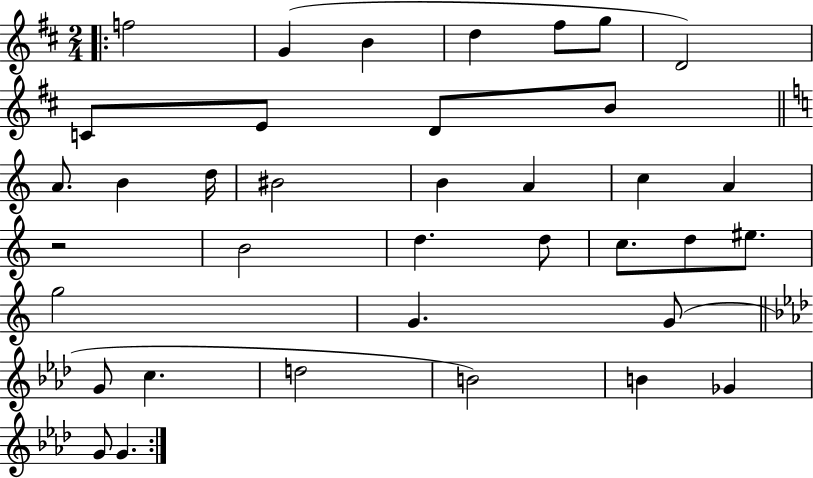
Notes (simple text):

F5/h G4/q B4/q D5/q F#5/e G5/e D4/h C4/e E4/e D4/e B4/e A4/e. B4/q D5/s B#4/h B4/q A4/q C5/q A4/q R/h B4/h D5/q. D5/e C5/e. D5/e E#5/e. G5/h G4/q. G4/e G4/e C5/q. D5/h B4/h B4/q Gb4/q G4/e G4/q.